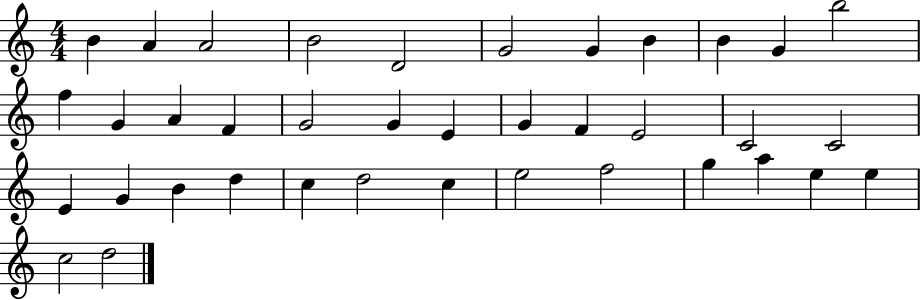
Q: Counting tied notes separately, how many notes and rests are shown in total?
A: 38